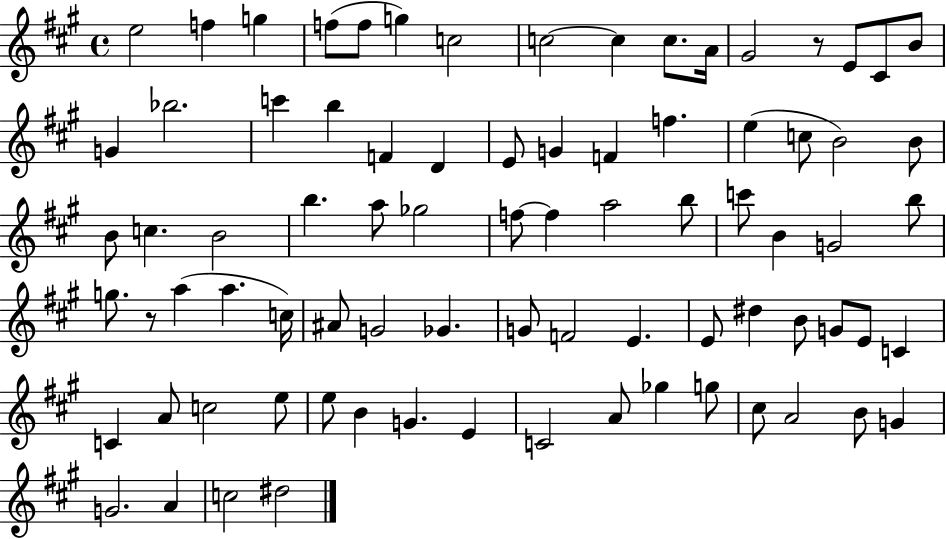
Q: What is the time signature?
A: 4/4